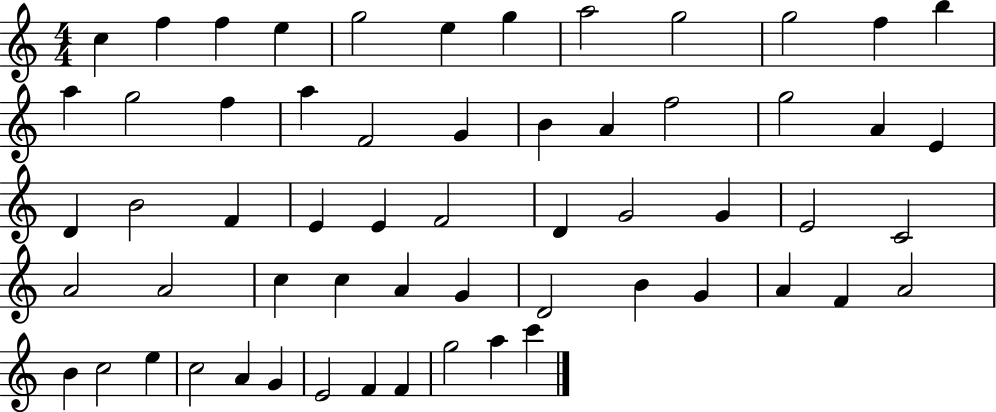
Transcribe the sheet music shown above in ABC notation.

X:1
T:
M:4/4
L:1/8
K:C
c2 f2 f2 e2 | g4 e2 g2 | a4 g4 | g4 f2 b2 |
a2 g4 f2 | a2 F4 G2 | B2 A2 f4 | g4 A2 E2 |
D2 B4 F2 | E2 E2 F4 | D2 G4 G2 | E4 C4 |
A4 A4 | c2 c2 A2 G2 | D4 B2 G2 | A2 F2 A4 |
B2 c4 e2 | c4 A2 G2 | E4 F2 F2 | g4 a2 c'2 |]